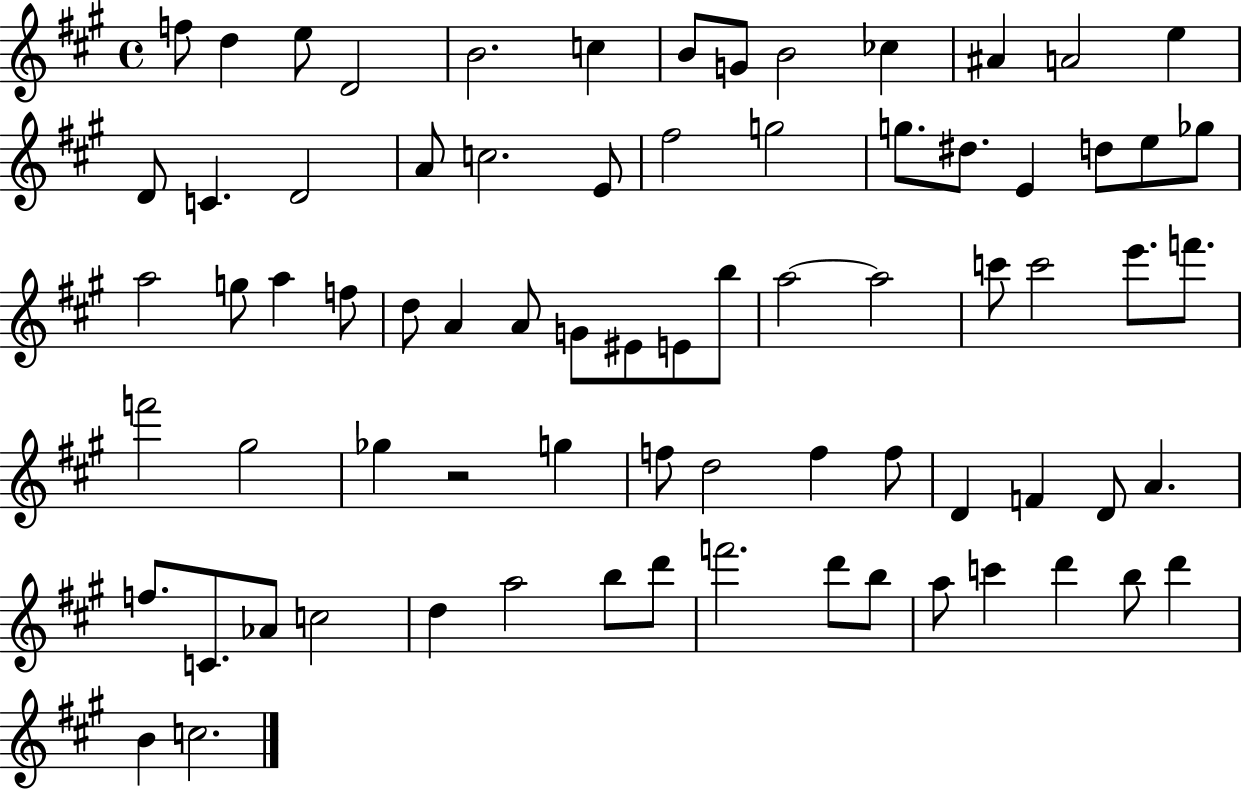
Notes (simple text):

F5/e D5/q E5/e D4/h B4/h. C5/q B4/e G4/e B4/h Cb5/q A#4/q A4/h E5/q D4/e C4/q. D4/h A4/e C5/h. E4/e F#5/h G5/h G5/e. D#5/e. E4/q D5/e E5/e Gb5/e A5/h G5/e A5/q F5/e D5/e A4/q A4/e G4/e E#4/e E4/e B5/e A5/h A5/h C6/e C6/h E6/e. F6/e. F6/h G#5/h Gb5/q R/h G5/q F5/e D5/h F5/q F5/e D4/q F4/q D4/e A4/q. F5/e. C4/e. Ab4/e C5/h D5/q A5/h B5/e D6/e F6/h. D6/e B5/e A5/e C6/q D6/q B5/e D6/q B4/q C5/h.